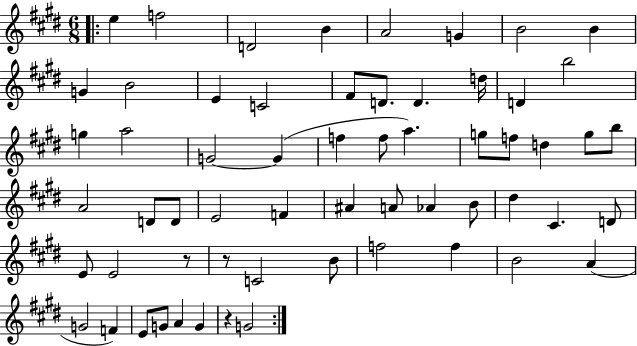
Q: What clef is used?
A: treble